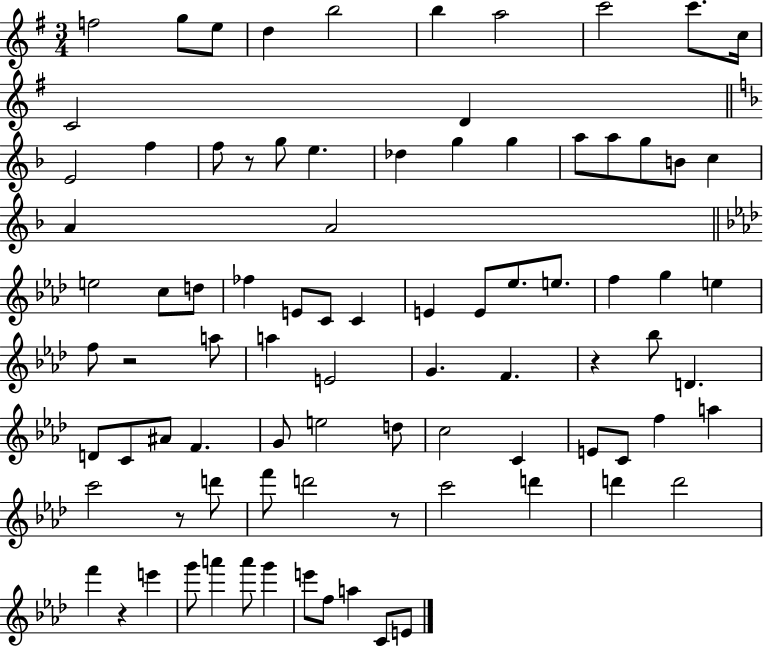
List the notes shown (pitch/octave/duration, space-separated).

F5/h G5/e E5/e D5/q B5/h B5/q A5/h C6/h C6/e. C5/s C4/h D4/q E4/h F5/q F5/e R/e G5/e E5/q. Db5/q G5/q G5/q A5/e A5/e G5/e B4/e C5/q A4/q A4/h E5/h C5/e D5/e Fb5/q E4/e C4/e C4/q E4/q E4/e Eb5/e. E5/e. F5/q G5/q E5/q F5/e R/h A5/e A5/q E4/h G4/q. F4/q. R/q Bb5/e D4/q. D4/e C4/e A#4/e F4/q. G4/e E5/h D5/e C5/h C4/q E4/e C4/e F5/q A5/q C6/h R/e D6/e F6/e D6/h R/e C6/h D6/q D6/q D6/h F6/q R/q E6/q G6/e A6/q A6/e G6/q E6/e F5/e A5/q C4/e E4/e